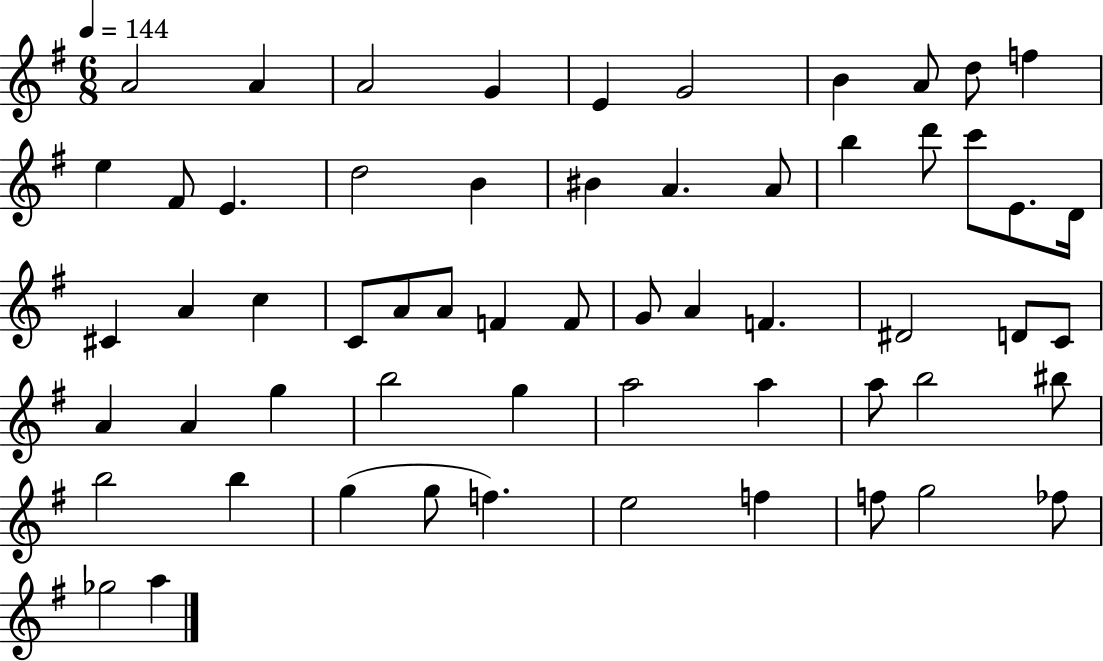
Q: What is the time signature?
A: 6/8